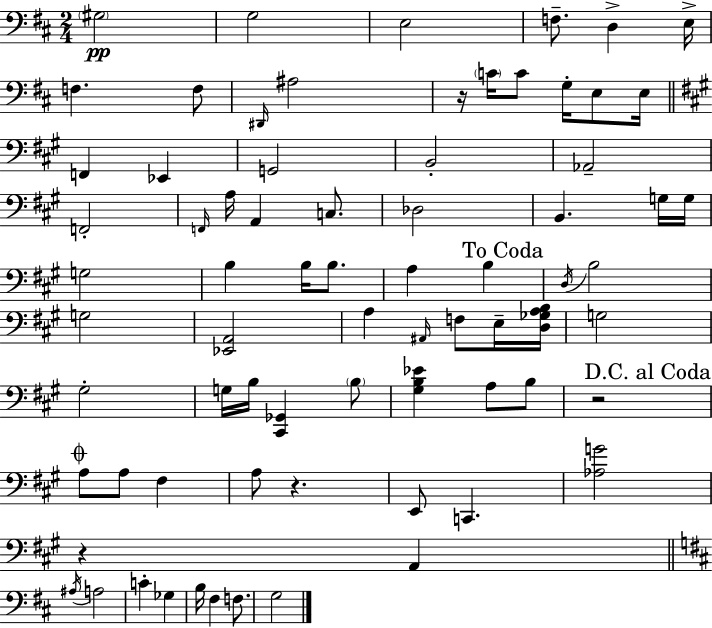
{
  \clef bass
  \numericTimeSignature
  \time 2/4
  \key d \major
  \parenthesize gis2\pp | g2 | e2 | f8.-- d4-> e16-> | \break f4. f8 | \grace { dis,16 } ais2 | r16 \parenthesize c'16 c'8 g16-. e8 e16 | \bar "||" \break \key a \major f,4 ees,4 | g,2 | b,2-. | aes,2-- | \break f,2-. | \grace { f,16 } a16 a,4 c8. | des2 | b,4. g16 g16 | \break g2 | b4 b16 b8. | a4 b4 | \once \override Score.RehearsalMark.break-visibility = #begin-of-line-invisible \once \override Score.RehearsalMark.self-alignment-X = #RIGHT \mark "To Coda" \acciaccatura { d16 } b2 | \break g2 | <ees, a,>2 | a4 \grace { ais,16 } f8 e16-- <d ges a b>16 | g2 | \break gis2-. | g16 b16 <cis, ges,>4 \parenthesize b8 | <gis b ees'>4 a8 b8 | r2 | \break \once \override Score.RehearsalMark.break-visibility = #begin-of-line-invisible \once \override Score.RehearsalMark.self-alignment-X = #RIGHT \mark "D.C. al Coda" <>^\markup { \musicglyph "scripts.coda" } a8 a8 fis4 | a8 r4. | e,8 c,4. | <aes g'>2 | \break r4 a,4 | \bar "||" \break \key d \major \acciaccatura { ais16 } a2 | c'4-. ges4 | b16 fis4 f8. | g2 | \break \bar "|."
}